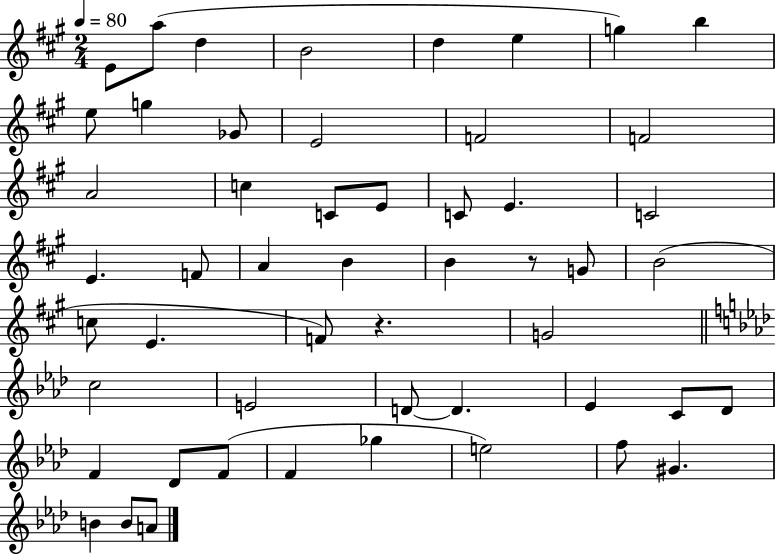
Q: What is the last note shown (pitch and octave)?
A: A4